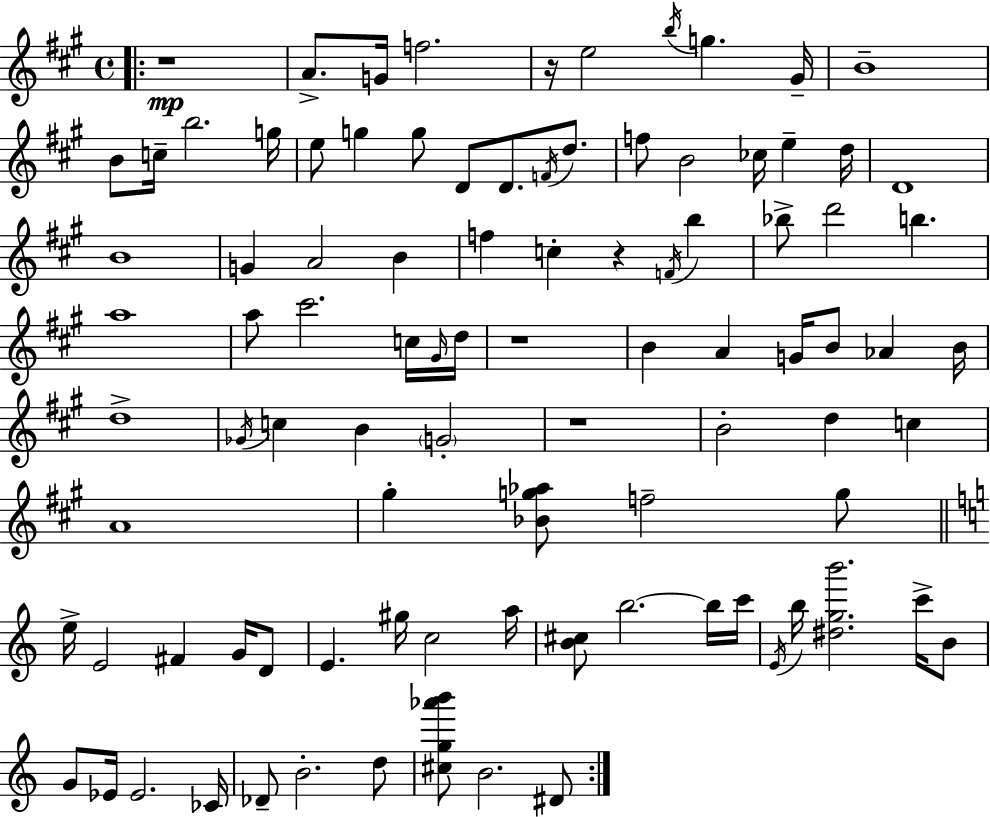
X:1
T:
M:C
L:1/8
K:A
|: !mp!z8 | !accent!A3/2 =G/2 =f6 | z/2 e4 {/b/2} =g3 !tenuto!^G/2 | !tenuto!B8 |
B !tenuto!=c/2 b6 =g/2 | e =g2 =g D D3/2 {/=F/2} d3/2 | =f B4 _c/2 !tenuto!e2 d/2 | D8 |
B8 | =G2 A4 B2 | =f2 .=c2 z2 {/=F/2} b2 | !accent!_b d'4 =b3 |
a8 | a c'6 =c/2 {G/2} d/2 | z8 | B2 A2 =G/2 B _A2 B/2 |
!accent!d8 | {/_G/2} =c2 B2 .=G4 | z8 | .B4 d2 =c2 |
A8 | .g2 [_B=g_a] !tenuto!=f4 =g ||
K:Am
!accent!e/2 E4 ^F2 G/2 D | E3 ^g/2 c4 a/2 | [B^c] b6- b/2 =c'/2 | {/E/2} b/2 [^dgb']6 !accent!c'/2 B |
G _E/2 _E6 _C/2 | !tenuto!_D .B6 =d | [^cg_a'b'] B6 ^D :|